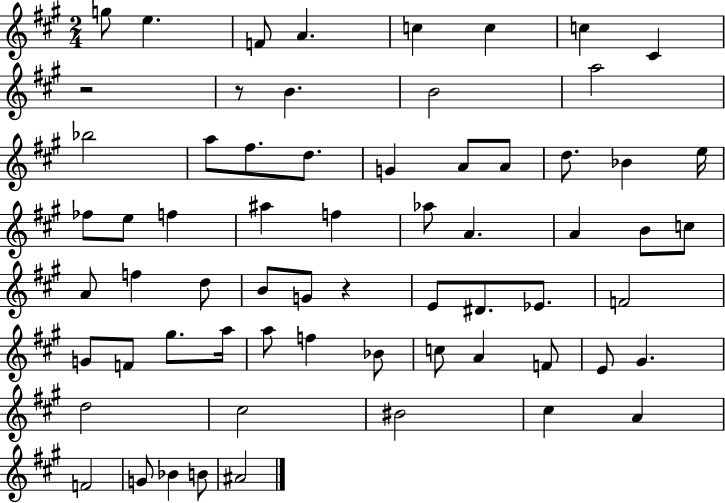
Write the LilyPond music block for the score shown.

{
  \clef treble
  \numericTimeSignature
  \time 2/4
  \key a \major
  g''8 e''4. | f'8 a'4. | c''4 c''4 | c''4 cis'4 | \break r2 | r8 b'4. | b'2 | a''2 | \break bes''2 | a''8 fis''8. d''8. | g'4 a'8 a'8 | d''8. bes'4 e''16 | \break fes''8 e''8 f''4 | ais''4 f''4 | aes''8 a'4. | a'4 b'8 c''8 | \break a'8 f''4 d''8 | b'8 g'8 r4 | e'8 dis'8. ees'8. | f'2 | \break g'8 f'8 gis''8. a''16 | a''8 f''4 bes'8 | c''8 a'4 f'8 | e'8 gis'4. | \break d''2 | cis''2 | bis'2 | cis''4 a'4 | \break f'2 | g'8 bes'4 b'8 | ais'2 | \bar "|."
}